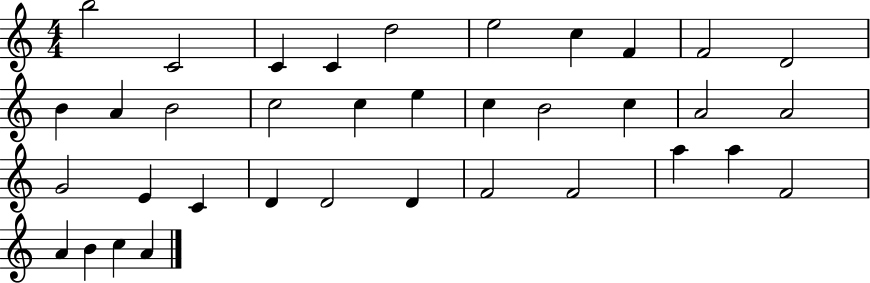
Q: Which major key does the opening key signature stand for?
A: C major